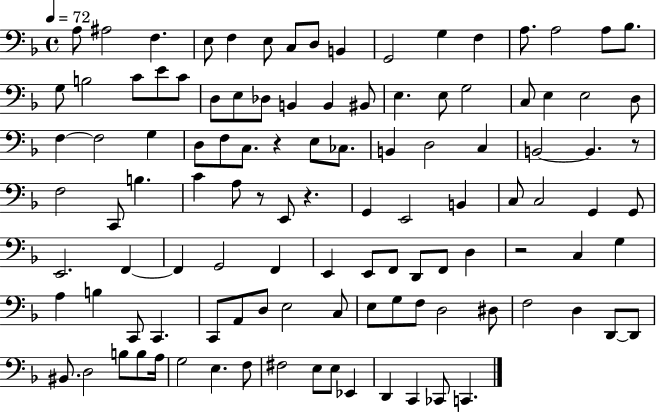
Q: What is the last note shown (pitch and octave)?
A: C2